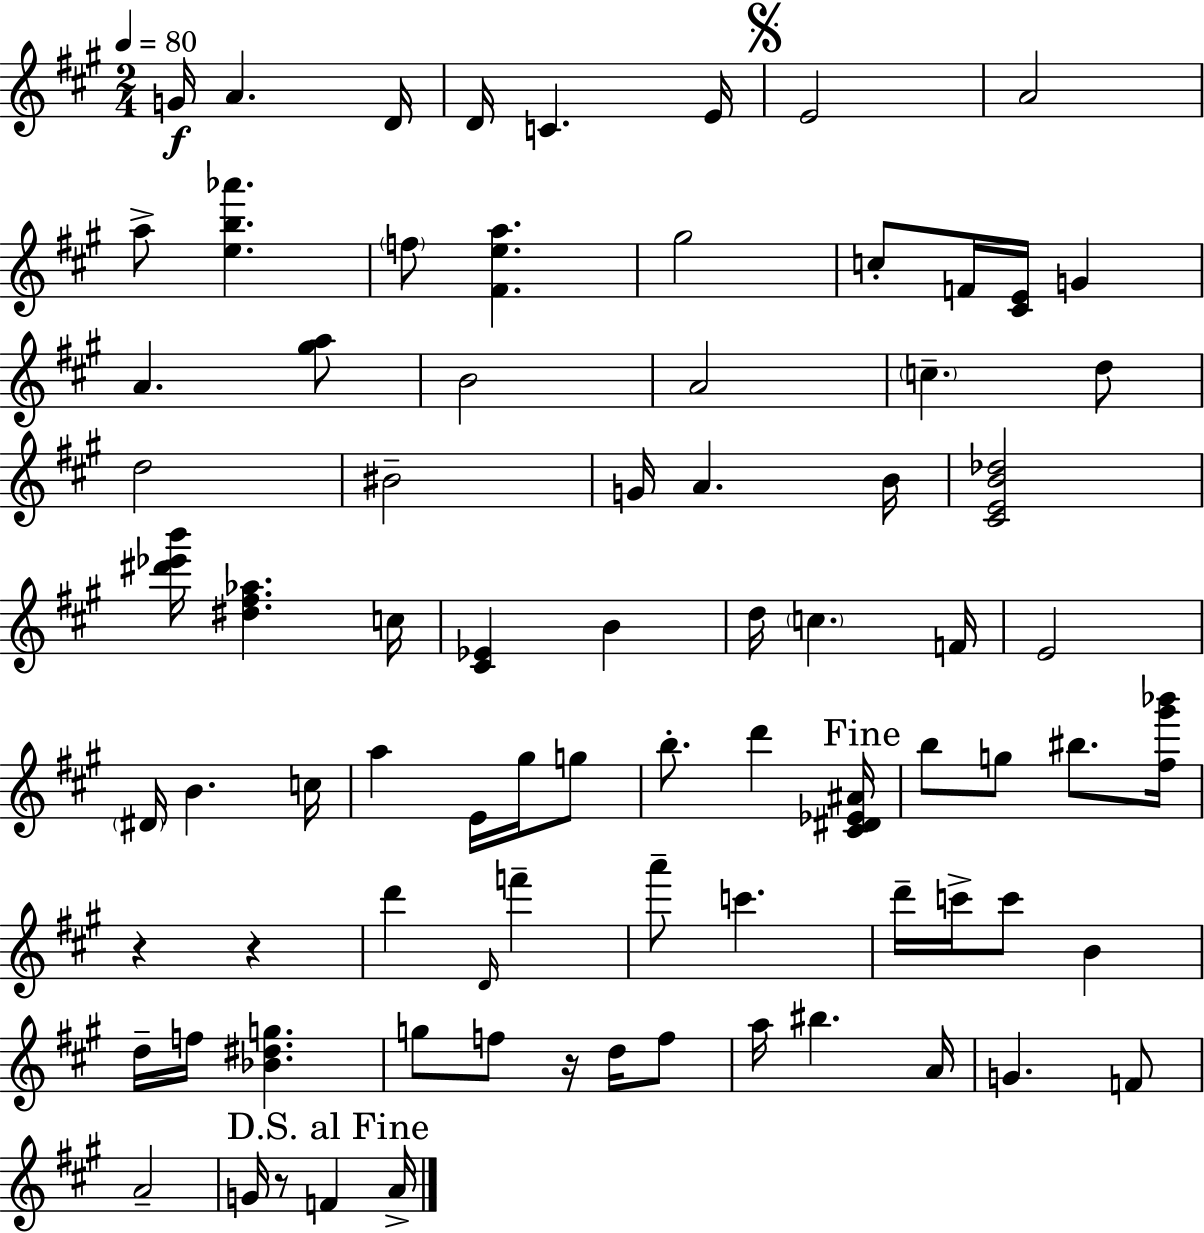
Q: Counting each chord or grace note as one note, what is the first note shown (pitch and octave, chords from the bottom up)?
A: G4